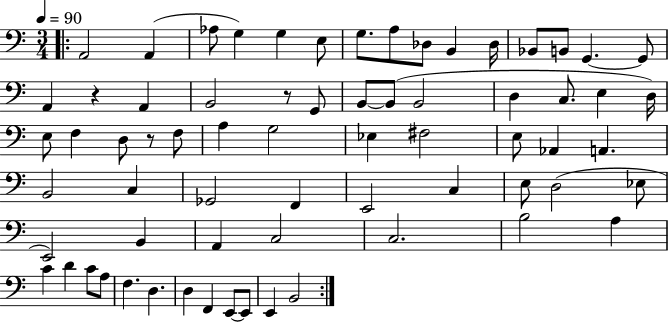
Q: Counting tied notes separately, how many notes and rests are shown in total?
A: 68